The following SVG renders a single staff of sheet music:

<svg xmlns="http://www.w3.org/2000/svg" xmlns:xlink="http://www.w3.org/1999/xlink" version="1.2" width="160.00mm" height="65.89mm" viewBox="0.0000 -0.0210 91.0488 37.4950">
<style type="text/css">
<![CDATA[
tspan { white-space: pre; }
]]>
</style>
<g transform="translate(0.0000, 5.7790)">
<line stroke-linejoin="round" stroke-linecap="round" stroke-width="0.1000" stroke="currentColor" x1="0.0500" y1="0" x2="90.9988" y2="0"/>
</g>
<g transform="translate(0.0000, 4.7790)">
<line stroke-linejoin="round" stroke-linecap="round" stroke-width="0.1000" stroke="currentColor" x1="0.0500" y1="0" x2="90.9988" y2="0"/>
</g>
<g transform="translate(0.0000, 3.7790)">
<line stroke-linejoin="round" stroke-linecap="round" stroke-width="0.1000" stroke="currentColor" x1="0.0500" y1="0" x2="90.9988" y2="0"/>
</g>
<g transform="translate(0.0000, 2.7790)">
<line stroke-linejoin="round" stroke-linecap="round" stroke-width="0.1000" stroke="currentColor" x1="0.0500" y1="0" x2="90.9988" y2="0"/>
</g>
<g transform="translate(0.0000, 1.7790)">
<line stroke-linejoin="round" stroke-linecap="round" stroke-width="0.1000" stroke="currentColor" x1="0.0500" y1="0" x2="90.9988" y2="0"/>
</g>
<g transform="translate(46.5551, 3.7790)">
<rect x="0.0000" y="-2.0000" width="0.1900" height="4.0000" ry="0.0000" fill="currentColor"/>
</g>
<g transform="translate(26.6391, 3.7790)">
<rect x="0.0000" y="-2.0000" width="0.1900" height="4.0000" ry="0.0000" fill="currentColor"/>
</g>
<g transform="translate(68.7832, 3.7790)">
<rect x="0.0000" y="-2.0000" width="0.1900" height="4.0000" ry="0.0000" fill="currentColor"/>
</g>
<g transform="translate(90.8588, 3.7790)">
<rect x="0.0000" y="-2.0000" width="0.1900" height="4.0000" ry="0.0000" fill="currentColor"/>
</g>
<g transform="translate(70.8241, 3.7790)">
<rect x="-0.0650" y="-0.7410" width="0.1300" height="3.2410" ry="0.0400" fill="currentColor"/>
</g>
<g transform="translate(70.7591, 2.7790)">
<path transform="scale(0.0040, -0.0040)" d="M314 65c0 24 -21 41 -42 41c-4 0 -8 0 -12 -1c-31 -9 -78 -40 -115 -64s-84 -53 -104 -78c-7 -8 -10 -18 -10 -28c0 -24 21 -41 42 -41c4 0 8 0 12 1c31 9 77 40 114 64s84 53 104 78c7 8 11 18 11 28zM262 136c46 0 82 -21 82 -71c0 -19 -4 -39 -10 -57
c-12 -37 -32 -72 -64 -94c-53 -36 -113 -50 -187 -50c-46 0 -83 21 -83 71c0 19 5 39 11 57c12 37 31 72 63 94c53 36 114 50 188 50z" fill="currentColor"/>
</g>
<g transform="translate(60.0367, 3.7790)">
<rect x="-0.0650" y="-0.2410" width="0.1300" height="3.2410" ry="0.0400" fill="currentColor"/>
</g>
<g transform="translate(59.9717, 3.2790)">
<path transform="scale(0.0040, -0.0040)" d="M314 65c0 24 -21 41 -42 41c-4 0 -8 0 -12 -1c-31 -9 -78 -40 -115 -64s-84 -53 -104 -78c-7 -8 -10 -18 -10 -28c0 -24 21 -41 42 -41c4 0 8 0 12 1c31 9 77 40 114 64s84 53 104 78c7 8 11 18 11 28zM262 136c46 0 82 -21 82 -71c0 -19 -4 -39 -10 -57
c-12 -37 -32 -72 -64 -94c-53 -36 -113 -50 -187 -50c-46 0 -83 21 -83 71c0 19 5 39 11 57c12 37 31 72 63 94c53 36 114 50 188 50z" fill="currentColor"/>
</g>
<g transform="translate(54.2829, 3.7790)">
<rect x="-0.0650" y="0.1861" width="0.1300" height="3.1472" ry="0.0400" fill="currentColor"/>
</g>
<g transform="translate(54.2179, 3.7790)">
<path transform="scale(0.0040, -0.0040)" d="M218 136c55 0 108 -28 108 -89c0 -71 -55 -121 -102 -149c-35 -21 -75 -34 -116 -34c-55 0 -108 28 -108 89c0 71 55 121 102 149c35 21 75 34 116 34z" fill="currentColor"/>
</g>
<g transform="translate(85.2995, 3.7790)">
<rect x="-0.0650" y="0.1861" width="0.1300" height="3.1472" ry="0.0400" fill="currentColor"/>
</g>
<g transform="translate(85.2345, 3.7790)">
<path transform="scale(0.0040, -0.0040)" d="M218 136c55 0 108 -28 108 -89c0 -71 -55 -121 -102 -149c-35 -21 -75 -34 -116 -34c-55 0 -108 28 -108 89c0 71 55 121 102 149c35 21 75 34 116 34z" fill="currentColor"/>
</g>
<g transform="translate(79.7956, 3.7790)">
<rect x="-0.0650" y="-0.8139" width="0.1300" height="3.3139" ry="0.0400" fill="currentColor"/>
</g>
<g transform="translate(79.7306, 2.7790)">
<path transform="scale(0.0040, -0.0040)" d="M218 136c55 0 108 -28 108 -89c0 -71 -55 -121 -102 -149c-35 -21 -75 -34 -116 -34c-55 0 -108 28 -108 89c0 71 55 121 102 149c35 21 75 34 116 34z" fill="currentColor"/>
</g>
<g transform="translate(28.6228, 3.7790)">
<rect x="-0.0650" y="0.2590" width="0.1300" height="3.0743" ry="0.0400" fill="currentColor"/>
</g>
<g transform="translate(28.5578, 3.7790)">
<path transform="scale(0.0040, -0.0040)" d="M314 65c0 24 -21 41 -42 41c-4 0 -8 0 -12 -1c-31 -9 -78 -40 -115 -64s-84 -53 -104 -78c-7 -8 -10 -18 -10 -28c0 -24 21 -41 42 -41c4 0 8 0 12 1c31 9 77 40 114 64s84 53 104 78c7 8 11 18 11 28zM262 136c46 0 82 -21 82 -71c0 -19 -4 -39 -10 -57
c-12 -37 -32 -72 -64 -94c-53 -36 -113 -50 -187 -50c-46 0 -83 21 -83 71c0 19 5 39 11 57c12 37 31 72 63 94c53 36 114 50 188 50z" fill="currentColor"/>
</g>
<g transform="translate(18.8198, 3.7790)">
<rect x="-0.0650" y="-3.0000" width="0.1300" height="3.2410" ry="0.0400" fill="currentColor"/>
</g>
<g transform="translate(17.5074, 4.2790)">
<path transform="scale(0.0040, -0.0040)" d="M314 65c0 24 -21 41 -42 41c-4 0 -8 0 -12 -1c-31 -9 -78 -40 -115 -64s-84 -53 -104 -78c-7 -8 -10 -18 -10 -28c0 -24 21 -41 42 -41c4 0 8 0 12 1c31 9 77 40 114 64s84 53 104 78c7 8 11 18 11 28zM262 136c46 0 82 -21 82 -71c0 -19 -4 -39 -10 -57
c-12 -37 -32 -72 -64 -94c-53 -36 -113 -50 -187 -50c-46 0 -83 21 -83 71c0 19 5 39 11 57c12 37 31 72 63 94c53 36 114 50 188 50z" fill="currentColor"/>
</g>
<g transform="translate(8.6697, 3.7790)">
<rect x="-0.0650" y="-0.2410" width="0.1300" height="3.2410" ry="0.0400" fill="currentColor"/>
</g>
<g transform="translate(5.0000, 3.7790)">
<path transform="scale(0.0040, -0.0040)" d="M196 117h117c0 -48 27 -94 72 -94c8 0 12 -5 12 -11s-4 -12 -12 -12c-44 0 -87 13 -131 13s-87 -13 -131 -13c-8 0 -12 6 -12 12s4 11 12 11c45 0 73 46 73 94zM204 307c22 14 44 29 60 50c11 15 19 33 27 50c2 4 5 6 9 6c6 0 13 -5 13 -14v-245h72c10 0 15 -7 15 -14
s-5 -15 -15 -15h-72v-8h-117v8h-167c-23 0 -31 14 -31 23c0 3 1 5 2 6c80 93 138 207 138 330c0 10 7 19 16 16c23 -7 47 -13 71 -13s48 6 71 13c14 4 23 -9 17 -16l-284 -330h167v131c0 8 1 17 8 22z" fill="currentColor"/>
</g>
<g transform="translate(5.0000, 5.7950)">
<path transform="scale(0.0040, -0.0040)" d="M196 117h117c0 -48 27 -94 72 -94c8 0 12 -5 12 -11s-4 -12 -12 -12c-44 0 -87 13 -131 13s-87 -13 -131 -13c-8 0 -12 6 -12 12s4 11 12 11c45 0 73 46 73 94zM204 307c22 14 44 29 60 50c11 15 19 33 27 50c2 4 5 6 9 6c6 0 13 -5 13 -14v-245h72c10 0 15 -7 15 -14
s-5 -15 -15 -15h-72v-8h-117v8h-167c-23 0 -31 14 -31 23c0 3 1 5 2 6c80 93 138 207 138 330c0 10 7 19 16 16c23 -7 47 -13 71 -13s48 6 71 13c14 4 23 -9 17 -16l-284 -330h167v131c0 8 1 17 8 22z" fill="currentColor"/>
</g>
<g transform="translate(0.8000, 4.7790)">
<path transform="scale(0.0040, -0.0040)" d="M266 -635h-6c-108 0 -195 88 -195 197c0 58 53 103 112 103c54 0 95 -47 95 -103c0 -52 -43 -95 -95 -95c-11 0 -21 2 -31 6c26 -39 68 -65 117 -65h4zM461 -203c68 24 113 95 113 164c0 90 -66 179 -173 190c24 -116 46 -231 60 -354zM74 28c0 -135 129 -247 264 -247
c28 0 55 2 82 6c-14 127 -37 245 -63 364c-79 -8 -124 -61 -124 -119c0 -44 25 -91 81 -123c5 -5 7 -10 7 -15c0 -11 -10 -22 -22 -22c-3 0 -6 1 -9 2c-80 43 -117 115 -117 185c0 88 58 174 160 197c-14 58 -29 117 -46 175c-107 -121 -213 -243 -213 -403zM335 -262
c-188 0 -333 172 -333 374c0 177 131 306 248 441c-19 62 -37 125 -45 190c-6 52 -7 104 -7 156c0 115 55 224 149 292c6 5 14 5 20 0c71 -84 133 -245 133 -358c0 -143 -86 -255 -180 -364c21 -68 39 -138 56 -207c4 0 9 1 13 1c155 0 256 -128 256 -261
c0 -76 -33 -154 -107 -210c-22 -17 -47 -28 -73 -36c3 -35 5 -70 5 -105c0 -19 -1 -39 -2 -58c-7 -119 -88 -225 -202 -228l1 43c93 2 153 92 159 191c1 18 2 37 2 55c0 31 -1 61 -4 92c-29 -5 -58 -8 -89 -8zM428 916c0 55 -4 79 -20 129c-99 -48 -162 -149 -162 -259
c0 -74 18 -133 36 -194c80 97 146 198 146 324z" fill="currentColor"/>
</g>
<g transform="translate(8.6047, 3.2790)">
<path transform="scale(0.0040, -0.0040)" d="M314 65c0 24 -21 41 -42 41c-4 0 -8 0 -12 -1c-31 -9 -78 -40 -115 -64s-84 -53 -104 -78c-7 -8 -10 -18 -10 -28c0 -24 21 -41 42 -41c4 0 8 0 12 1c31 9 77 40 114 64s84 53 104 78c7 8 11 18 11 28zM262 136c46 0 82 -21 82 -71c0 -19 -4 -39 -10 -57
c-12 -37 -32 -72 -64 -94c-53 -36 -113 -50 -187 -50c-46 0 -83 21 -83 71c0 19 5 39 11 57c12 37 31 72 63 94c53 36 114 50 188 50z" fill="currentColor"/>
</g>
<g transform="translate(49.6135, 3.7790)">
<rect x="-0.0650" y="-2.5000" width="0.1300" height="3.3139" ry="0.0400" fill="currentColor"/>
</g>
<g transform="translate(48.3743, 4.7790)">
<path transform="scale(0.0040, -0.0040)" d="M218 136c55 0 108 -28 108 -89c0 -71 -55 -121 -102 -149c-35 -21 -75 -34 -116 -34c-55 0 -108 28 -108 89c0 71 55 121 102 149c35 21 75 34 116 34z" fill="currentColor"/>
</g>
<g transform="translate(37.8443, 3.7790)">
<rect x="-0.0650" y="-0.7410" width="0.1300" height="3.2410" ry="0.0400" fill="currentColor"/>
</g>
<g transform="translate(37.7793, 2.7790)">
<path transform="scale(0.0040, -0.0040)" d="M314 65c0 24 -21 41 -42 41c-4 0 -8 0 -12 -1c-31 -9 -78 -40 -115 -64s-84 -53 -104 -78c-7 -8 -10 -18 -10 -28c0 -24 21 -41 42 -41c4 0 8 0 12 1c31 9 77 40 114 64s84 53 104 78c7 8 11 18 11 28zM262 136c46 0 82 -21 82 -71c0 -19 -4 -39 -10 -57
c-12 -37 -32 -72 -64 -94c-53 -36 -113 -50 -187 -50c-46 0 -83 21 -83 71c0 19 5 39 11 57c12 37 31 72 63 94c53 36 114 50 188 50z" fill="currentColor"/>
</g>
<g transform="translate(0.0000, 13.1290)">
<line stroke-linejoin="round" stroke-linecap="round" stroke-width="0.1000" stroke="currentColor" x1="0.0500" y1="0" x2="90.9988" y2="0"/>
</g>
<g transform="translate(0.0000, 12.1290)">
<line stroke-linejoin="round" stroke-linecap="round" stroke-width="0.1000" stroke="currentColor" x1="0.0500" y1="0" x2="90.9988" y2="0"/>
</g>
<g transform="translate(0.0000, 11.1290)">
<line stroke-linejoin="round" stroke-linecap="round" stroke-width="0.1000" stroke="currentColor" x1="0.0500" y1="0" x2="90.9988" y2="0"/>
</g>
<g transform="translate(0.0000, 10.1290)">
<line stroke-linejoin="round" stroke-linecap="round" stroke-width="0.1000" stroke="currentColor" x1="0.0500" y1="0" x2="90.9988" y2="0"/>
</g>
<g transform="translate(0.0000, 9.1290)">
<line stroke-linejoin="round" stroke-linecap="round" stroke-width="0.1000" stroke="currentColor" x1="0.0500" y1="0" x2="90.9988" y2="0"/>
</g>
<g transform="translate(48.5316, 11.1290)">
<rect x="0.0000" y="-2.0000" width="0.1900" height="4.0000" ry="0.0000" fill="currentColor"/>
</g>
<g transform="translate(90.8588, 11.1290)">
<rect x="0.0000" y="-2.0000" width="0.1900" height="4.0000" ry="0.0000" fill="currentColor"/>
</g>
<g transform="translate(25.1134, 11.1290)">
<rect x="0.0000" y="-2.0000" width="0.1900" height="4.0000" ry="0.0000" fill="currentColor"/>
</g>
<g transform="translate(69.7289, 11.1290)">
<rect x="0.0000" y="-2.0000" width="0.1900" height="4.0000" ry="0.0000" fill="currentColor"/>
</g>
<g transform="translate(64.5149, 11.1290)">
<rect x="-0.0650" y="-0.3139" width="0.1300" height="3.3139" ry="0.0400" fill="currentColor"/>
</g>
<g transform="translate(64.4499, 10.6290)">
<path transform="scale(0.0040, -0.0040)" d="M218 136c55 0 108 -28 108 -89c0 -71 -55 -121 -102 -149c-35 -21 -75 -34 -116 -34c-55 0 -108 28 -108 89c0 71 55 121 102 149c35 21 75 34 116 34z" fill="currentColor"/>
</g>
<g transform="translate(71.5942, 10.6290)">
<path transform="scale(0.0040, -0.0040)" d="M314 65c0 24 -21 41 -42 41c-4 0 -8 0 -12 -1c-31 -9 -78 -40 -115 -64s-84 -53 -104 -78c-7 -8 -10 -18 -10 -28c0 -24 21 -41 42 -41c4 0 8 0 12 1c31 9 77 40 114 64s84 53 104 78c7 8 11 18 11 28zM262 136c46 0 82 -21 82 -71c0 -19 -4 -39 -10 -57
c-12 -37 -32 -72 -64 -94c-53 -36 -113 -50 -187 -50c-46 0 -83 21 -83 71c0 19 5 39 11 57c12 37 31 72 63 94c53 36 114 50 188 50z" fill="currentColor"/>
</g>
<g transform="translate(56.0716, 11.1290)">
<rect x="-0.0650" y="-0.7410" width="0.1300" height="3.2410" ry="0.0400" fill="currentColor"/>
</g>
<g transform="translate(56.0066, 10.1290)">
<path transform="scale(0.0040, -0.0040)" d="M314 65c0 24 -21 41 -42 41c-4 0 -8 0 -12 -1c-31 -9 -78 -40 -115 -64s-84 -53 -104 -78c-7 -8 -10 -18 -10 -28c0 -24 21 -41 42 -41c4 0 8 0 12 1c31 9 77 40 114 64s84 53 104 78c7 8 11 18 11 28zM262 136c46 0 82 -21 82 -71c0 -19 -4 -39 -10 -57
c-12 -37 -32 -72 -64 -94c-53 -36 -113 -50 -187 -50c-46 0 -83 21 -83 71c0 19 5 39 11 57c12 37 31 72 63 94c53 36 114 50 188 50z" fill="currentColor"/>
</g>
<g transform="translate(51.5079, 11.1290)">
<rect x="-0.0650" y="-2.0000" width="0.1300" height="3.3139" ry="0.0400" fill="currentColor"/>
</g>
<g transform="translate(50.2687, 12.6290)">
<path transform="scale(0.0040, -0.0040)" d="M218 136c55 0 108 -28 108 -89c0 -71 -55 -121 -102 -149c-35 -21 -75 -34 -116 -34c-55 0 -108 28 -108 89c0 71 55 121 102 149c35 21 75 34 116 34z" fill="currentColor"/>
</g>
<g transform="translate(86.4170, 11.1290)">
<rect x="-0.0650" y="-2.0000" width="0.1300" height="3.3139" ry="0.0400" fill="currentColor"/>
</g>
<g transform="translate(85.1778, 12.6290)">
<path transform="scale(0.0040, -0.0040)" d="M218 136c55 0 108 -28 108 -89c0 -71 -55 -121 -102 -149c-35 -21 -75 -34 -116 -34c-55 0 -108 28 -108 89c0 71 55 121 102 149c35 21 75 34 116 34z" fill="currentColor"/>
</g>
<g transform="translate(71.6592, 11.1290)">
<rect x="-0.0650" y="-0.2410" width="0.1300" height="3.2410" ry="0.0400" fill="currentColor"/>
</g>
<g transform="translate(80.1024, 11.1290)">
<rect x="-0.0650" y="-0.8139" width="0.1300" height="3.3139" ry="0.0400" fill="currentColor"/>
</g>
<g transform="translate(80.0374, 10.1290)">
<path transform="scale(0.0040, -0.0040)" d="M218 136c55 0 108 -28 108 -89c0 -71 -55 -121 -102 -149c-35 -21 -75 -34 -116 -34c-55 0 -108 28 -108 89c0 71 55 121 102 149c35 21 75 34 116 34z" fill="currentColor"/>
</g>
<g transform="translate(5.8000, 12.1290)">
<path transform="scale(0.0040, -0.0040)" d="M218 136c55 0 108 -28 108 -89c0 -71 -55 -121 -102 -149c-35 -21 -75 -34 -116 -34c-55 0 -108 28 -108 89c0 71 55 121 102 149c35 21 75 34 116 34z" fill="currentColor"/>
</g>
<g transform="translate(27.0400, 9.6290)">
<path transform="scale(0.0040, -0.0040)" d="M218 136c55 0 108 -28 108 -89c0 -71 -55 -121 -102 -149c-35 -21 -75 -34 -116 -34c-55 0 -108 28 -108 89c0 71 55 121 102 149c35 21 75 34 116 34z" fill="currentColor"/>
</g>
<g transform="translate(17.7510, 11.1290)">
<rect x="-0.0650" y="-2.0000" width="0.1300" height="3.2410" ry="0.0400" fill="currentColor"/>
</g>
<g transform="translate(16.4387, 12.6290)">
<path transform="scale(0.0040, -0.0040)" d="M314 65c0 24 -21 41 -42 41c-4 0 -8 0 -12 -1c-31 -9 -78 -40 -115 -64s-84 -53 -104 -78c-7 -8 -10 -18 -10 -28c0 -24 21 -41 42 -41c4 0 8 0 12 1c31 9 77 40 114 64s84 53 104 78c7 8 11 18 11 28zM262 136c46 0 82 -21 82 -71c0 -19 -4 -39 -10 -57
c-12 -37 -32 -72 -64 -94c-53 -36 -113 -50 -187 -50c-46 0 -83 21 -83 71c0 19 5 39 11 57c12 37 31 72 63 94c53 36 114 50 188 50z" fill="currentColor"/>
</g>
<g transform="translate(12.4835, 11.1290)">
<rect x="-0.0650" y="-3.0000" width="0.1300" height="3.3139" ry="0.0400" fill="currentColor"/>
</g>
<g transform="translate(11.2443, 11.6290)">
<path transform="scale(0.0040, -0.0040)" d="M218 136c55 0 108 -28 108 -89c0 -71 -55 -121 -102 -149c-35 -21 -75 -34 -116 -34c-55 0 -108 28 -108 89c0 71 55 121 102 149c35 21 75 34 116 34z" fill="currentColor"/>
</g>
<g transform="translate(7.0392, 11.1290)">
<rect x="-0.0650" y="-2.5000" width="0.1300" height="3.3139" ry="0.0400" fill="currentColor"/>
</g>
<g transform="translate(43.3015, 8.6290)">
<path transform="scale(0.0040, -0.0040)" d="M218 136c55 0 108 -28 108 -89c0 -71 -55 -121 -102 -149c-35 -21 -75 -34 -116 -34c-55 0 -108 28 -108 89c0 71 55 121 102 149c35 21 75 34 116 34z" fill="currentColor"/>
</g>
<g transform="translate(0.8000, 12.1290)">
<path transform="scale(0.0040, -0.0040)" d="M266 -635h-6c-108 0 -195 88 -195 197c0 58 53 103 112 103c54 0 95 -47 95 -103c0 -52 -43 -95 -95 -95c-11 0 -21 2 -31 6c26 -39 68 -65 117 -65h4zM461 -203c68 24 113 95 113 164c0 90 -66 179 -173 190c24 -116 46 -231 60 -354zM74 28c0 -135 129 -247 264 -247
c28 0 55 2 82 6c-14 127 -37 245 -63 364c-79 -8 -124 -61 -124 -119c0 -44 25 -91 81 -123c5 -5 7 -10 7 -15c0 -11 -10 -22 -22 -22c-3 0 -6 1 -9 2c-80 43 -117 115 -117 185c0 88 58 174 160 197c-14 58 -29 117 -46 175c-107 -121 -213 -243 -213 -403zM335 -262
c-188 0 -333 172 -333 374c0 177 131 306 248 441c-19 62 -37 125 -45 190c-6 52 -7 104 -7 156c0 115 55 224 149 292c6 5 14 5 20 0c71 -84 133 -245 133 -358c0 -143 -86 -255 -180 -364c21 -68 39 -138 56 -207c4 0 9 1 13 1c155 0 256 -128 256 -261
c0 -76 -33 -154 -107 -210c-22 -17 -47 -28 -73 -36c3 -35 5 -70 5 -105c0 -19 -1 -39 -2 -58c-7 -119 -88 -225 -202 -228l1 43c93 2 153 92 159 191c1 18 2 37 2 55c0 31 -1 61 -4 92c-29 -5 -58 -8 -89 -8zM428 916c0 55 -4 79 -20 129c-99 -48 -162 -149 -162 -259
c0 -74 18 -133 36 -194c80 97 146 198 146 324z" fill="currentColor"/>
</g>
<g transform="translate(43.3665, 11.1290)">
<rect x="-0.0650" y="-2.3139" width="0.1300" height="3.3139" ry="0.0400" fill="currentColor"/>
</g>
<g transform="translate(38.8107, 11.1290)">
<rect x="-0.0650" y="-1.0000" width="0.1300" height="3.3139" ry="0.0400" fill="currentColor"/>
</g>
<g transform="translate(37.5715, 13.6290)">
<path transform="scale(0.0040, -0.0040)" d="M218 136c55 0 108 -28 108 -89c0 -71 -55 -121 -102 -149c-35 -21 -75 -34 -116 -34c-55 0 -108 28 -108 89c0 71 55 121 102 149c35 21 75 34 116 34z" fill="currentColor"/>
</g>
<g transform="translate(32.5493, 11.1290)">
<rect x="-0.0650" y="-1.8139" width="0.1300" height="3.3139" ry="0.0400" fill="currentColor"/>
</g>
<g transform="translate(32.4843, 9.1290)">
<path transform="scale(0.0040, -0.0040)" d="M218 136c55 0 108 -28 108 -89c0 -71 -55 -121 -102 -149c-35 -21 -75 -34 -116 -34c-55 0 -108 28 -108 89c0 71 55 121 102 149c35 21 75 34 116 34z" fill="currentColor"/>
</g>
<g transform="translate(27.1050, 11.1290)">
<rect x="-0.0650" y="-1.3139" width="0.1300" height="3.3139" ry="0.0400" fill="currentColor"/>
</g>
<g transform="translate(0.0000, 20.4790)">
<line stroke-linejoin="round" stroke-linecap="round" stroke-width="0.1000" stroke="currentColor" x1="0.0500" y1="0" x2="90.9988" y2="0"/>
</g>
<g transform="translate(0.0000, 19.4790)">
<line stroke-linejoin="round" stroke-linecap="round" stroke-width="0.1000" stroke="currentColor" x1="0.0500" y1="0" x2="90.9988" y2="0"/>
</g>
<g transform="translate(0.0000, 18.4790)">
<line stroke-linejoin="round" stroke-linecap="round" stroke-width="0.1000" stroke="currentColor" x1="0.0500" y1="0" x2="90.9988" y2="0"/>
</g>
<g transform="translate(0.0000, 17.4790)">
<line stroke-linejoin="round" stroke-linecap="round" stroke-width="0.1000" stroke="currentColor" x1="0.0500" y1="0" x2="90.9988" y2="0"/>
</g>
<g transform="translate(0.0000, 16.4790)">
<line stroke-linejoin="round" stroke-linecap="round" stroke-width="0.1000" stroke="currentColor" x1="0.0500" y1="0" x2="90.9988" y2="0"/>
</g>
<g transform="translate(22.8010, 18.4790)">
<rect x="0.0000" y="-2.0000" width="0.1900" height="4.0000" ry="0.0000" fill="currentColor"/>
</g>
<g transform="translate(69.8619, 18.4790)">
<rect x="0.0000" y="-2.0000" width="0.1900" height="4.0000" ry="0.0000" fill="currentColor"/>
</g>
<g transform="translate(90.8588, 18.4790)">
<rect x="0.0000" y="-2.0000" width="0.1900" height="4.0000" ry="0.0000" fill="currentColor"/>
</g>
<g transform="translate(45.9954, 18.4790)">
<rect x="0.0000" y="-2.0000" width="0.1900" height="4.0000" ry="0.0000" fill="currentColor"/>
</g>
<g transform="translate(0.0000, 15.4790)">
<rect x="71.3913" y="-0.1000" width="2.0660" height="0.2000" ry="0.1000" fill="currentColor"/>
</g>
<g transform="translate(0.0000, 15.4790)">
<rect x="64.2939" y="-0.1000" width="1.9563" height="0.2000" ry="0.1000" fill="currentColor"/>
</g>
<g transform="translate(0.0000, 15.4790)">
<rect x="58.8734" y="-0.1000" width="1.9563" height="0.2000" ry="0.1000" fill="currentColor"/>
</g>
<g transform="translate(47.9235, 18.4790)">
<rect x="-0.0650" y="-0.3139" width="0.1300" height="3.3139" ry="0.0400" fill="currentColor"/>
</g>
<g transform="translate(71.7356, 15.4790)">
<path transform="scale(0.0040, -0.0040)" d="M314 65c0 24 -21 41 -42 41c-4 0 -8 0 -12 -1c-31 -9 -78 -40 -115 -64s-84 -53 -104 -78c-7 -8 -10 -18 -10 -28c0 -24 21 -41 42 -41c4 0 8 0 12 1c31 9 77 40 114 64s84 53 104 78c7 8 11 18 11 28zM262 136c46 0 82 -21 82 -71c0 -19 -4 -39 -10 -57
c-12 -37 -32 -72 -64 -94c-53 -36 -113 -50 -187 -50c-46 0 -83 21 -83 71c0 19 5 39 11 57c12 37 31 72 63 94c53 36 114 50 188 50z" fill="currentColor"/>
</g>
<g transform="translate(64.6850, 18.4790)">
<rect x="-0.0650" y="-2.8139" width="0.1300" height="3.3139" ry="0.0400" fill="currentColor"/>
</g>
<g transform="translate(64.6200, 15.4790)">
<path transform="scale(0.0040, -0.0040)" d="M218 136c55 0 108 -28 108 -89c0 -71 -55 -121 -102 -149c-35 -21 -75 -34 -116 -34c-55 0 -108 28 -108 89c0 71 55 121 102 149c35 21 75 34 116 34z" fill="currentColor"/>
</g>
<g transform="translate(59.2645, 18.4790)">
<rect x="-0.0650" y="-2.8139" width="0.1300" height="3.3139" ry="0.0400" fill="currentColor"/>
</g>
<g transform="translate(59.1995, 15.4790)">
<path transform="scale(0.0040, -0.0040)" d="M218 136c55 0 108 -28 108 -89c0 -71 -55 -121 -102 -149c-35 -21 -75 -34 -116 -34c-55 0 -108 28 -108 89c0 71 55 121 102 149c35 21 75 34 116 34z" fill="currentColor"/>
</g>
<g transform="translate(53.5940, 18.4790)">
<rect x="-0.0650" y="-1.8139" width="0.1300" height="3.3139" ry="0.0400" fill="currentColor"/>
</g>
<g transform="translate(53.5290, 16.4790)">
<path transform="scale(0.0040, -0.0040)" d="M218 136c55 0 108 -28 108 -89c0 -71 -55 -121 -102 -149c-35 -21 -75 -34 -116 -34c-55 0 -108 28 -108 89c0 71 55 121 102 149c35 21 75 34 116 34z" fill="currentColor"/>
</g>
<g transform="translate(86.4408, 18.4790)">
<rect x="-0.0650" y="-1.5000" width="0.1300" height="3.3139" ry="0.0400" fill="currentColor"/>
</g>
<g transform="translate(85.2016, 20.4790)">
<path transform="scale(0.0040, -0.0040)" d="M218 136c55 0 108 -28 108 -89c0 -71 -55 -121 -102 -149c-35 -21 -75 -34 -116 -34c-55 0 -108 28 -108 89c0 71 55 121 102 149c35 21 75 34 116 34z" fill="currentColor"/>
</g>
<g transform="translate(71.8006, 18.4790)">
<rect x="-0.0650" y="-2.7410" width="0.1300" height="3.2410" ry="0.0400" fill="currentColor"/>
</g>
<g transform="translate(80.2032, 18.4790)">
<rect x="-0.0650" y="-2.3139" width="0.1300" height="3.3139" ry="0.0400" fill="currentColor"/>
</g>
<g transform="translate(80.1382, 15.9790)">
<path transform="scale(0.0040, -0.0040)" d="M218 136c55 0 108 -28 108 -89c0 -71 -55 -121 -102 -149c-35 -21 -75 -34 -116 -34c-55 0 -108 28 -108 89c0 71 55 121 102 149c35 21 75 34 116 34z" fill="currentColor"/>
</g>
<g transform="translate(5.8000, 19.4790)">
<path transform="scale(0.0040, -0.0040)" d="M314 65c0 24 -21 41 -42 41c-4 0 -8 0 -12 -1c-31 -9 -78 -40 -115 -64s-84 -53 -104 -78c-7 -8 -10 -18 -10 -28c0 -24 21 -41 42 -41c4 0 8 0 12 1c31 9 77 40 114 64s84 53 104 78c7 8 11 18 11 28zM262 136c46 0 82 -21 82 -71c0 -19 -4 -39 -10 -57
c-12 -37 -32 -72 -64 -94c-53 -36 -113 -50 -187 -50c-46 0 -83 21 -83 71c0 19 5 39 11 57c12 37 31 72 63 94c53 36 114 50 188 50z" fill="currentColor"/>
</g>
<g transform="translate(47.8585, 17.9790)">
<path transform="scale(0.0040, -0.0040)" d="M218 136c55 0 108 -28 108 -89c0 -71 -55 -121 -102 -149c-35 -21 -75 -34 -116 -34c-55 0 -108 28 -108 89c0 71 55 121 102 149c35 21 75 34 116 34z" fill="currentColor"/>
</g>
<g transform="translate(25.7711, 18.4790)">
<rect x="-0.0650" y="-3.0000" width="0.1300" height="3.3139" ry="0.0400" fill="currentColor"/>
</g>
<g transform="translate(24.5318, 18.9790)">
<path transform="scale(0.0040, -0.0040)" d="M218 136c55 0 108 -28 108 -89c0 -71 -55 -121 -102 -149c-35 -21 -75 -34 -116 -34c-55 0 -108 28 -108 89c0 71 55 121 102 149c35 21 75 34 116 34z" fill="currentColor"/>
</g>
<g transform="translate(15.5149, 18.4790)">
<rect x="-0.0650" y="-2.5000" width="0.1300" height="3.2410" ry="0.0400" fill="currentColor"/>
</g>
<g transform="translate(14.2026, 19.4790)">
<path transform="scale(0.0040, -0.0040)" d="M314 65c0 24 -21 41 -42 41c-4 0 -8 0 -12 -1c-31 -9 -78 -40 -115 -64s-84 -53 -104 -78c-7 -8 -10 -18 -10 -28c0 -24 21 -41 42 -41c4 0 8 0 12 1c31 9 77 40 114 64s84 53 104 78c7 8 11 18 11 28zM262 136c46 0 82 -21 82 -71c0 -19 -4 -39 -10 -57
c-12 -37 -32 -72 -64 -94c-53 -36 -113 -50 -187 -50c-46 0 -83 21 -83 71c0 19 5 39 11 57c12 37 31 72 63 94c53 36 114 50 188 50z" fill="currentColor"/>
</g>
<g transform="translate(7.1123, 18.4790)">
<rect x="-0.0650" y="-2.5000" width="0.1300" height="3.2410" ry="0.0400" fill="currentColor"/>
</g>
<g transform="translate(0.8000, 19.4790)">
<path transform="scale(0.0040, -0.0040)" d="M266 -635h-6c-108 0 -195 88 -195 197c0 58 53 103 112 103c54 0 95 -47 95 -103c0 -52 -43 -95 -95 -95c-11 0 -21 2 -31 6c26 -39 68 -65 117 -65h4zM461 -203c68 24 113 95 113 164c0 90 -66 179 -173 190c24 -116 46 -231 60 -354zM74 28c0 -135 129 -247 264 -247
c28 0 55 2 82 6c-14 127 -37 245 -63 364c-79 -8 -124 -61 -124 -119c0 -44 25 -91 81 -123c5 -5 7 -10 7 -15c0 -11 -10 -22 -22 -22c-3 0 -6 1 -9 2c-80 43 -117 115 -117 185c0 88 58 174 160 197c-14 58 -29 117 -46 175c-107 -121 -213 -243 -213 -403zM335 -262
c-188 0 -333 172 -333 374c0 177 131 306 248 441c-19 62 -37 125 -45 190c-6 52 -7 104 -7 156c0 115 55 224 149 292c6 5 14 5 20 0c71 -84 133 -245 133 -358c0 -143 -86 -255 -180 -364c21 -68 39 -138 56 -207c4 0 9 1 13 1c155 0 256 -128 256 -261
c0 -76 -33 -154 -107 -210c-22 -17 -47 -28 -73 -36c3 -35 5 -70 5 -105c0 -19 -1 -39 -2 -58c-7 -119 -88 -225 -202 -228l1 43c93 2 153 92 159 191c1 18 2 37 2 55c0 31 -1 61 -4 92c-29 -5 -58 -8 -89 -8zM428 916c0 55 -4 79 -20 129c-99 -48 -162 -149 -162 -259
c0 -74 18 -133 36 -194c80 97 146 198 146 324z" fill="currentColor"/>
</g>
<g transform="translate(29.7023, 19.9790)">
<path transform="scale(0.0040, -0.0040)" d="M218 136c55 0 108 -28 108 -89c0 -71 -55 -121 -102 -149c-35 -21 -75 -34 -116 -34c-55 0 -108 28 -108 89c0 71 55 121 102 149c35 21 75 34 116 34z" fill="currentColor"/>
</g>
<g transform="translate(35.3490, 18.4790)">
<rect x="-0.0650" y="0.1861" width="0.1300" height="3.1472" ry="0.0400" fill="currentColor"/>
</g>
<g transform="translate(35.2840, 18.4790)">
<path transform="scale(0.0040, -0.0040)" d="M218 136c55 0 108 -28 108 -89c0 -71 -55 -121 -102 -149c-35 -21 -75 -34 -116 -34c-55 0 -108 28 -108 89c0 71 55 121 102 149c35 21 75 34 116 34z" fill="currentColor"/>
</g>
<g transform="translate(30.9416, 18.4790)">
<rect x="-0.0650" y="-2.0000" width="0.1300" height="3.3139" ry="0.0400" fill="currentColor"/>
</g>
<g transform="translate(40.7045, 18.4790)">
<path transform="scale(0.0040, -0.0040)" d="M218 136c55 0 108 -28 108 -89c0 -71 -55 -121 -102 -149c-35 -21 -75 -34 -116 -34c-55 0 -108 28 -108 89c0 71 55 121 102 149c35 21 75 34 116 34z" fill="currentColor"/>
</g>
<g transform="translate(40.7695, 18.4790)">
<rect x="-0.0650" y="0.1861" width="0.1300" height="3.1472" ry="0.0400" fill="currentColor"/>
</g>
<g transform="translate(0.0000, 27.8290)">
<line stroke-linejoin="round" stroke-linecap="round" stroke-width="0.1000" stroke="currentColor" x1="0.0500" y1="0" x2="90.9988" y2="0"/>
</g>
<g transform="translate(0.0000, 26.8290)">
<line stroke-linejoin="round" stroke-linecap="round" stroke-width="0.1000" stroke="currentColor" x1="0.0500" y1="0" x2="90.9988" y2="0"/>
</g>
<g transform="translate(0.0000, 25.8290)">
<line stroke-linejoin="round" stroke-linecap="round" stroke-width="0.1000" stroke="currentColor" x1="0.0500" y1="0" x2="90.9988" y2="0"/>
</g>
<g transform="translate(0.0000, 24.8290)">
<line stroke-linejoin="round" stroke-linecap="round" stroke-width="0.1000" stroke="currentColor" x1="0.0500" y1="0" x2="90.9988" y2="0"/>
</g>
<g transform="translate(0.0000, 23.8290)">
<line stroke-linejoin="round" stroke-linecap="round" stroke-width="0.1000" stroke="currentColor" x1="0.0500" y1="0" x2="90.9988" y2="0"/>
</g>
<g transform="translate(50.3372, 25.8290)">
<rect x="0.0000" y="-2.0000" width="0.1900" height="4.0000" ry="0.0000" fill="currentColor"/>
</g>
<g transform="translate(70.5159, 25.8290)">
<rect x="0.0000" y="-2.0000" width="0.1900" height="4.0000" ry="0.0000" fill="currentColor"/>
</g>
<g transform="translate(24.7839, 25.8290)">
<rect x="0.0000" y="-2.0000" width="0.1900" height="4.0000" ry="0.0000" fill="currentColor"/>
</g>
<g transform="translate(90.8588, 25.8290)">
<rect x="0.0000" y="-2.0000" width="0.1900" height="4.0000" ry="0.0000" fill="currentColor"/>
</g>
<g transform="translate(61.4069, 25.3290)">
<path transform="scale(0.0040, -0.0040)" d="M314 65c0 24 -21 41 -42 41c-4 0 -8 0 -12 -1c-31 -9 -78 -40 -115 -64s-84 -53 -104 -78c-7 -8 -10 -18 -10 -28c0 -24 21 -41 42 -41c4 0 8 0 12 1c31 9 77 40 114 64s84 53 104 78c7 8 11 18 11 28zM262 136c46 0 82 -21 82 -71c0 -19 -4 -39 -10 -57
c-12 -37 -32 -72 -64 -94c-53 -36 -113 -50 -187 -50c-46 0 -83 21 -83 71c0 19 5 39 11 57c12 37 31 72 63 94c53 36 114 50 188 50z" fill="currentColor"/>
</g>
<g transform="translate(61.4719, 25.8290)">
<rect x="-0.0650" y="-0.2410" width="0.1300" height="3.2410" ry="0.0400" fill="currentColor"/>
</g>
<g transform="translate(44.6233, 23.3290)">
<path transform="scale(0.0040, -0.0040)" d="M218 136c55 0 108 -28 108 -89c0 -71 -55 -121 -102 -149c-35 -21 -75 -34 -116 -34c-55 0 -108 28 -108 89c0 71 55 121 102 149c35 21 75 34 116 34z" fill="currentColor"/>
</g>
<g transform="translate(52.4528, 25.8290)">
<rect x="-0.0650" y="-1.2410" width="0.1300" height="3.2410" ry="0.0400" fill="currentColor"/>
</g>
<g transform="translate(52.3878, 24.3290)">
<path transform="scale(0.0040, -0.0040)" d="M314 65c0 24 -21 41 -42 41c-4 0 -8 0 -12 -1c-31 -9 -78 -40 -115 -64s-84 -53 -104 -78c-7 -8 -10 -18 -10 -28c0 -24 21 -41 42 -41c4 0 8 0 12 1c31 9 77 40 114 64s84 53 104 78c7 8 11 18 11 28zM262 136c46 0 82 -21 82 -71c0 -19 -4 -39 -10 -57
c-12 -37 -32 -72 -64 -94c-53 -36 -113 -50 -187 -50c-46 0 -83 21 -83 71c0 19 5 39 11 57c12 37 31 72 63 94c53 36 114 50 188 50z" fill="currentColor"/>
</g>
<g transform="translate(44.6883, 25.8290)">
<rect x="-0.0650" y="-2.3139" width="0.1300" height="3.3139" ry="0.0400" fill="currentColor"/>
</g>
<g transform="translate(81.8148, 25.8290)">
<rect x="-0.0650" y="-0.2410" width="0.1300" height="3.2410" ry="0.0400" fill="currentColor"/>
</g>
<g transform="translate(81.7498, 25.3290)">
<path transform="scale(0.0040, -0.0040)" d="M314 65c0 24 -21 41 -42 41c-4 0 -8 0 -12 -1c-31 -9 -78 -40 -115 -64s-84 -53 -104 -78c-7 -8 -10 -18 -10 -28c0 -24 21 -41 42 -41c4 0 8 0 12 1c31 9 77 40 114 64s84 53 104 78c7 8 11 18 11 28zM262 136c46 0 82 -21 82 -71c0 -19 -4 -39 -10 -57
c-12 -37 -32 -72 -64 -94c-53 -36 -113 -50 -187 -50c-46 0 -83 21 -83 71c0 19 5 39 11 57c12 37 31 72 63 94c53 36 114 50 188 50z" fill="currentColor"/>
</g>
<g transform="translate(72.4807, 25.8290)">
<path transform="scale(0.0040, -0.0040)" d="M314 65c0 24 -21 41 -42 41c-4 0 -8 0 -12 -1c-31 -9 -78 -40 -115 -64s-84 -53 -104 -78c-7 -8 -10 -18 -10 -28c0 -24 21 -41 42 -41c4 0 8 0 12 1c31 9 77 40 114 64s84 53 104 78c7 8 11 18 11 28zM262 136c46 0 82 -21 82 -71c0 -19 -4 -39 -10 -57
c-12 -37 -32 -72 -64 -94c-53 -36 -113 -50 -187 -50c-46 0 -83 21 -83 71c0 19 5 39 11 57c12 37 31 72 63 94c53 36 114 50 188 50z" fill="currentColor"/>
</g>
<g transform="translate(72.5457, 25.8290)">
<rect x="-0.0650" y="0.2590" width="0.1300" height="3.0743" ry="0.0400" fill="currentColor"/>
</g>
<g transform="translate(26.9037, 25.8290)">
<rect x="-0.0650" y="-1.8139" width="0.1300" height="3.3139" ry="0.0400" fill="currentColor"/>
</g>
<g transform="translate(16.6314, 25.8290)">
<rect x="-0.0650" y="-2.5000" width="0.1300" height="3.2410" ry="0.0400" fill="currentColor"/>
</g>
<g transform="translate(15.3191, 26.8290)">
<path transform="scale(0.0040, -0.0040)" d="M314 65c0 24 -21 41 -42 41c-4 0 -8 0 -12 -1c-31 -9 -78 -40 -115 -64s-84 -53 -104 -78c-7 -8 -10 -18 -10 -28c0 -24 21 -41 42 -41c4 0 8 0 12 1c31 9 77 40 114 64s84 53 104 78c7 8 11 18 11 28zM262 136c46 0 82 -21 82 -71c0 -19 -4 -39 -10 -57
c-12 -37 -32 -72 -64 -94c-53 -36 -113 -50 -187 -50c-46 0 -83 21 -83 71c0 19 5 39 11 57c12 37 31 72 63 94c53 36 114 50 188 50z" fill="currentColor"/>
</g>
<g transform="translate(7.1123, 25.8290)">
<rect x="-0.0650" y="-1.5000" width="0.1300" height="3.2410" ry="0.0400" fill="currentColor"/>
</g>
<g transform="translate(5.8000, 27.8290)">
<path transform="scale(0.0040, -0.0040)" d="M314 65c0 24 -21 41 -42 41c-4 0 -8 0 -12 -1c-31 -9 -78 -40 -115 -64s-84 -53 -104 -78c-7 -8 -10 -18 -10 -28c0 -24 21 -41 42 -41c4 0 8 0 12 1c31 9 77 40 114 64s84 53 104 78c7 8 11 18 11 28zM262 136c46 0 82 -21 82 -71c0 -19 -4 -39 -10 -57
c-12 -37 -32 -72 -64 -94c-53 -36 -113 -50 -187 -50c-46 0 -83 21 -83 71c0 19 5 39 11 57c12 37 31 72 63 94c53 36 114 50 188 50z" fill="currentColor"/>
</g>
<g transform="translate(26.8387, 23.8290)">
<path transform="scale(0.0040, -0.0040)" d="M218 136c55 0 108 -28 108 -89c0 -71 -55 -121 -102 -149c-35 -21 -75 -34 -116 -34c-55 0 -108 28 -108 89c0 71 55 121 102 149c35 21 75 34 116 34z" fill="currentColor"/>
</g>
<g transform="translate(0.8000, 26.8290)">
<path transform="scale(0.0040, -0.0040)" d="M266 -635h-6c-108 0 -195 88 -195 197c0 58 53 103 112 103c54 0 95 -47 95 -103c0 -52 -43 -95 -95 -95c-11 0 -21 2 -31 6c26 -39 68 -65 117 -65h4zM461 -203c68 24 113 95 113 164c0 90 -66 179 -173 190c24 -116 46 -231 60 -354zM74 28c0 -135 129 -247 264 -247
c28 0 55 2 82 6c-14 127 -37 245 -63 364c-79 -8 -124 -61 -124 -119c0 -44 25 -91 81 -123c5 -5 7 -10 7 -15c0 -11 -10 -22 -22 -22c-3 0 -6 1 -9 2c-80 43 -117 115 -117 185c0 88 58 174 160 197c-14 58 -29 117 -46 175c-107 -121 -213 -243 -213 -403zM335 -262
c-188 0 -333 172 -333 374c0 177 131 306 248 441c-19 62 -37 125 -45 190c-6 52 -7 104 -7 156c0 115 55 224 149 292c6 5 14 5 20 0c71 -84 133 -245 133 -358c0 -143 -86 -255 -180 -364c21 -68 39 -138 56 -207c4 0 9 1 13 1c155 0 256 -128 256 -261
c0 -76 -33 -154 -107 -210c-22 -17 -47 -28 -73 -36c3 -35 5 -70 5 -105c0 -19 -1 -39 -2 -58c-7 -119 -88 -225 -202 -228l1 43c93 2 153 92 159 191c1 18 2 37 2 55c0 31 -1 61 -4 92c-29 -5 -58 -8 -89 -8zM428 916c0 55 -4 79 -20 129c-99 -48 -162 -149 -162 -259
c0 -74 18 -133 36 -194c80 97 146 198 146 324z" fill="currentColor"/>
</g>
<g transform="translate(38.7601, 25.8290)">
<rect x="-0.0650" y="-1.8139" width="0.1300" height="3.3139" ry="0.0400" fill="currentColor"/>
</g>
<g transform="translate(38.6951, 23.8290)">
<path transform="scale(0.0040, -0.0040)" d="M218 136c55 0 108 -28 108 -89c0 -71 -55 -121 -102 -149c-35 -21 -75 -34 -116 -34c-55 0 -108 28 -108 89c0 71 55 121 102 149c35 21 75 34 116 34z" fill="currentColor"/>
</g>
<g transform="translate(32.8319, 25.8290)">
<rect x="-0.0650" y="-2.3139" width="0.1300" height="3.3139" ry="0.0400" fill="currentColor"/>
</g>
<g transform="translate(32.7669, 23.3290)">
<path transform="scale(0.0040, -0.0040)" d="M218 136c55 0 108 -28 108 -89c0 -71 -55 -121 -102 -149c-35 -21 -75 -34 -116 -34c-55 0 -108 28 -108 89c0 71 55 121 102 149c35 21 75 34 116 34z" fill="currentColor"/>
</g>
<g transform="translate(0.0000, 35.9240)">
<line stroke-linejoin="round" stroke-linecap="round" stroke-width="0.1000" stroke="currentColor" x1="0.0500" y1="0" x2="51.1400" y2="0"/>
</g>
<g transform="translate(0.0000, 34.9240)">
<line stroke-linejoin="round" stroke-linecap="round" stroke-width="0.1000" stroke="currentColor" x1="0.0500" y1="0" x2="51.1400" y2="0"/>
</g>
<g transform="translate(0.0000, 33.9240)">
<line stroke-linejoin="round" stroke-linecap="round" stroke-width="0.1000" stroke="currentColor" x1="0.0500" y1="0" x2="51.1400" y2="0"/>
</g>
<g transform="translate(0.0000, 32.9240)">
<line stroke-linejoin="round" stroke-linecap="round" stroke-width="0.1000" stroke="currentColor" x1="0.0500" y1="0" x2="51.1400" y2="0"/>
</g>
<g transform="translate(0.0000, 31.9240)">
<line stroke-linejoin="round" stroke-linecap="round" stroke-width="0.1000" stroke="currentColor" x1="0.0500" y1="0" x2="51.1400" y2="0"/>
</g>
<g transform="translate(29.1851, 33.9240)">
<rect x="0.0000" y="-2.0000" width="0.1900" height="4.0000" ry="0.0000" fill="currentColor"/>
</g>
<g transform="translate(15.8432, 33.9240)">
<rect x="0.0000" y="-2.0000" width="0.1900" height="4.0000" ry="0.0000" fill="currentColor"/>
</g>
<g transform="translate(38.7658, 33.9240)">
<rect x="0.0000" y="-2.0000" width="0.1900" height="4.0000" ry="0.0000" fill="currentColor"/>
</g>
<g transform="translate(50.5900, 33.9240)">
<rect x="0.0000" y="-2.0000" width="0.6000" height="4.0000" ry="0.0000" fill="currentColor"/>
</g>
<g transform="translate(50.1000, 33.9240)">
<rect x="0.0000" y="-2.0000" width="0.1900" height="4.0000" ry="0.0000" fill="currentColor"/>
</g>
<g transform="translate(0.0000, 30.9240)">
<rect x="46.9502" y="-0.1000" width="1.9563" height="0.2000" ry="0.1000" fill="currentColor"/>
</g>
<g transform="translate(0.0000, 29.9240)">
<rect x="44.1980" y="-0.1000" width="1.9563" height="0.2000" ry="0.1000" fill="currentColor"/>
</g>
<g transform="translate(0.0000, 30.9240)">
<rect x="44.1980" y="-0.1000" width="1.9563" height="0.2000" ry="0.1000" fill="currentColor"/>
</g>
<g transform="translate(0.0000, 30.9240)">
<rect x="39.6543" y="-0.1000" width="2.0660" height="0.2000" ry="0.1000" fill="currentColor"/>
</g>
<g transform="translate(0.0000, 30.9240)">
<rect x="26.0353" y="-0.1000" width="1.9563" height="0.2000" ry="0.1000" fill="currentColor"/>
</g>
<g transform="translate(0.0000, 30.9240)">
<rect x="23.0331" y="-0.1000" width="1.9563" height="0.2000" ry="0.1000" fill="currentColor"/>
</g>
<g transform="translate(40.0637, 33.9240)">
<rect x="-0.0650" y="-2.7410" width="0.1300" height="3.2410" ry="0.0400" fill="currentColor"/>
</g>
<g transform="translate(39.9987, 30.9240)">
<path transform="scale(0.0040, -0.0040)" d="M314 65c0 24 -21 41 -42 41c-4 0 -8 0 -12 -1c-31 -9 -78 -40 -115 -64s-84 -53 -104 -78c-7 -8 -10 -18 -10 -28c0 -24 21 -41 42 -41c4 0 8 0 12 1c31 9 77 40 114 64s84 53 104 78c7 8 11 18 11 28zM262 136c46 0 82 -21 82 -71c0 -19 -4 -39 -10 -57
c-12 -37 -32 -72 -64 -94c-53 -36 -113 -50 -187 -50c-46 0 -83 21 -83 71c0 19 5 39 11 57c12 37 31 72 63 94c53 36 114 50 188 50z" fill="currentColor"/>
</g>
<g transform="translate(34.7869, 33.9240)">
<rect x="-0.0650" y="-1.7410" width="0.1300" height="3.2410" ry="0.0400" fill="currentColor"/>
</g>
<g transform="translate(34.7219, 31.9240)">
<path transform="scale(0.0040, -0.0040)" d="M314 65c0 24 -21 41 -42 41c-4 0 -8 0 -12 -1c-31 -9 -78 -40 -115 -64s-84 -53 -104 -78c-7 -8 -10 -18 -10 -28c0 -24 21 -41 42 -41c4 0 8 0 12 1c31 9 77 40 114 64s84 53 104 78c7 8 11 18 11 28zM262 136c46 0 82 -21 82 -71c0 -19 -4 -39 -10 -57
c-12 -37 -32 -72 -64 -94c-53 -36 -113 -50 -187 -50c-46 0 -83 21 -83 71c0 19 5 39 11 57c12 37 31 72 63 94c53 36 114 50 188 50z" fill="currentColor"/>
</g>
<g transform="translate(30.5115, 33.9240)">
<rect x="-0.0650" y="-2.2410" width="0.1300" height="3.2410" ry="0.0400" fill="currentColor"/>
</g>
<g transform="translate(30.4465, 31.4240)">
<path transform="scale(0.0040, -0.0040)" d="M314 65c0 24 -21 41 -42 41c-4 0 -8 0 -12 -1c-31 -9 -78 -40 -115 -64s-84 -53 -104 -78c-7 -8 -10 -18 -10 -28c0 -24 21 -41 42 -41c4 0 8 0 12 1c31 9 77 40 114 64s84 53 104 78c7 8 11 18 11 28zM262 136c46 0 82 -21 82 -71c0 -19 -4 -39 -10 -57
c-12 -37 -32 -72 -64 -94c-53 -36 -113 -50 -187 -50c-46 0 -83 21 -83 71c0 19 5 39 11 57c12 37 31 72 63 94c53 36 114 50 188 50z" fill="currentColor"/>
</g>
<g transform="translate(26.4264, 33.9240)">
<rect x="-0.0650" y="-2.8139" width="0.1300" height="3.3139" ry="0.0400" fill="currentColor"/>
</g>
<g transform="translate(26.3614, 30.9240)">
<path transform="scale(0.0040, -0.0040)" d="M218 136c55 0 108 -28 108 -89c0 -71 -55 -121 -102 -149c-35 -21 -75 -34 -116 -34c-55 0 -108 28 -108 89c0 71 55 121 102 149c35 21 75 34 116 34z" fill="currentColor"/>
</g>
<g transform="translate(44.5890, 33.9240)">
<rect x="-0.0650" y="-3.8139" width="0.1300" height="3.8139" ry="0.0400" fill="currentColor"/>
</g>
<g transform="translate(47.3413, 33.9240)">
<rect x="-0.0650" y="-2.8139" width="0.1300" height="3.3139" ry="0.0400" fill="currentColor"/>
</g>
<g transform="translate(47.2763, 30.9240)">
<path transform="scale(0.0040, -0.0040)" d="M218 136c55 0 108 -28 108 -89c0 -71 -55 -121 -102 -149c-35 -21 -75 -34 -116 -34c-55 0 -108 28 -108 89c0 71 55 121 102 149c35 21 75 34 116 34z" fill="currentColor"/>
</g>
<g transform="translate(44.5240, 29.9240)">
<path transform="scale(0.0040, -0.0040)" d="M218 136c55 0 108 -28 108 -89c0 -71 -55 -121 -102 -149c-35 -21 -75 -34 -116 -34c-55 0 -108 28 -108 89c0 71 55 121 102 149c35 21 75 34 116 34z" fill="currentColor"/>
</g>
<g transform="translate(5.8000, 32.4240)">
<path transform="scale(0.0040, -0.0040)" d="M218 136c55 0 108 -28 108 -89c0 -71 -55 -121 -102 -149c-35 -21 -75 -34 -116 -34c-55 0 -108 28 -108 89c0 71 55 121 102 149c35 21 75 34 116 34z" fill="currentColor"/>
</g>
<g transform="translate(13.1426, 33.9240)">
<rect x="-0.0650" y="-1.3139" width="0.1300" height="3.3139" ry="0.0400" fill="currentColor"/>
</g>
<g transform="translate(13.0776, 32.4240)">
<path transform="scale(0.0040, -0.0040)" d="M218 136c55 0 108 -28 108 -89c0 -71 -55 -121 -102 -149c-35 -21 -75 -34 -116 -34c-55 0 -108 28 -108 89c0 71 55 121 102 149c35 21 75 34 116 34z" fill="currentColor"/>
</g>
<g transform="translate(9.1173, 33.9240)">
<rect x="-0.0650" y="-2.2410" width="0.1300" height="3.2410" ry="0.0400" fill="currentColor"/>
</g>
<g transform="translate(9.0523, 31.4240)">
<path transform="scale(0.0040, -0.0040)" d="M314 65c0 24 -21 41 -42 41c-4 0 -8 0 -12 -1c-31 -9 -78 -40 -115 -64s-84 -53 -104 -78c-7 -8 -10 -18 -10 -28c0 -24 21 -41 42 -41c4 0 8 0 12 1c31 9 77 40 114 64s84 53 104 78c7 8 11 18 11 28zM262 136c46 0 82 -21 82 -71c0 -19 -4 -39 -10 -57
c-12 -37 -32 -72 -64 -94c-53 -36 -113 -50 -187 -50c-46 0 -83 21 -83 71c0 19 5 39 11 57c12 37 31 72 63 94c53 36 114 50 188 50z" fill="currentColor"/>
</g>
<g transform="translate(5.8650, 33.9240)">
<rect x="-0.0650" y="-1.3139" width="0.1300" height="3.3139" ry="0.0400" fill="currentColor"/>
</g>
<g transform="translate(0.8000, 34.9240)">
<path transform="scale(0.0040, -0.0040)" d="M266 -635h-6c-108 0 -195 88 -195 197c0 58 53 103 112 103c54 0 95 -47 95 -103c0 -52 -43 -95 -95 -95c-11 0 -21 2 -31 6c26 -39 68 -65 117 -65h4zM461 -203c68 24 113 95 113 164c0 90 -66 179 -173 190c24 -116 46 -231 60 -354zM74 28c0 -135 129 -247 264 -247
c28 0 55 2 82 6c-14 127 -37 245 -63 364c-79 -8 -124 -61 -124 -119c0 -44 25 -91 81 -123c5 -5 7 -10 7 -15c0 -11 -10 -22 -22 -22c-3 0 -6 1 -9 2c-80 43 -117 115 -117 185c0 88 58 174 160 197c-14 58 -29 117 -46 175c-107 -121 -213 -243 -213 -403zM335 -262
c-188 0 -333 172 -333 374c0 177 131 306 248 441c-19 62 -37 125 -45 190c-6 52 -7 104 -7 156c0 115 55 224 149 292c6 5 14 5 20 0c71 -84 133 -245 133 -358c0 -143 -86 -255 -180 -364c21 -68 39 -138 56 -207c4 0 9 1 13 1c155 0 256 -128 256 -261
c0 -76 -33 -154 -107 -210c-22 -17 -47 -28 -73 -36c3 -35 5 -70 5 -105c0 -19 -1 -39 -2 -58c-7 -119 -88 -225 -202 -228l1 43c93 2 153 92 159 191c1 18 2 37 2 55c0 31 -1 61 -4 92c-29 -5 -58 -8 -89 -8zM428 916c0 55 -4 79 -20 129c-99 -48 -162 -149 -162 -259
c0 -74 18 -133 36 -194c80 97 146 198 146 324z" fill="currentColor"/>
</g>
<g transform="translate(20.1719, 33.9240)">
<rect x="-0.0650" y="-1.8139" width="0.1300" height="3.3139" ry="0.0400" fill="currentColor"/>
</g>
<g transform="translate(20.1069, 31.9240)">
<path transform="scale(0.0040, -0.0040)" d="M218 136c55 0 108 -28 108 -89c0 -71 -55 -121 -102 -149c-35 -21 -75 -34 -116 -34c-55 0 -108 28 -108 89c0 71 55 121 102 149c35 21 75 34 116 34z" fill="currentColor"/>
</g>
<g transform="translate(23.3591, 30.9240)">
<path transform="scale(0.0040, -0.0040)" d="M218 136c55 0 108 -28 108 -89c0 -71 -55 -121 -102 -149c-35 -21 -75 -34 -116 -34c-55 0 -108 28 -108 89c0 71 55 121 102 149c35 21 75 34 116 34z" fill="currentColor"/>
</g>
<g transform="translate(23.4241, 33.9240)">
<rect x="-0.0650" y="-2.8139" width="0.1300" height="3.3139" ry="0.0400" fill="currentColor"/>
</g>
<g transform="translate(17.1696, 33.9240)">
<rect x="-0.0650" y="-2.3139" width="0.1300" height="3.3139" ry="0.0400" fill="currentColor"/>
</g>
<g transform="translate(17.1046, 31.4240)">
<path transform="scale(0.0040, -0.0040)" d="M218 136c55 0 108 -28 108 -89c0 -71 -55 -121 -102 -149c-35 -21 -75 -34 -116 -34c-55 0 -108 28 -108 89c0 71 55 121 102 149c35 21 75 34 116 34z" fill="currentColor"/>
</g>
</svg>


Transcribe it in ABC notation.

X:1
T:
M:4/4
L:1/8
K:C
c4 A4 | B4 d4 | G2 B2 c4 | d4 d2 B2 |
G2 A2 F4 | e2 f2 D2 g2 | F2 d4 c2 | c4 d2 F2 |
G4 G4 | A2 F2 B2 B2 | c2 f2 a2 a2 | a4 g2 E2 |
E4 G4 | f2 g2 f2 g2 | e4 c4 | B4 c4 |
e2 g4 e2 | g2 f2 a2 a2 | g4 f4 | a4 c'2 a2 |]